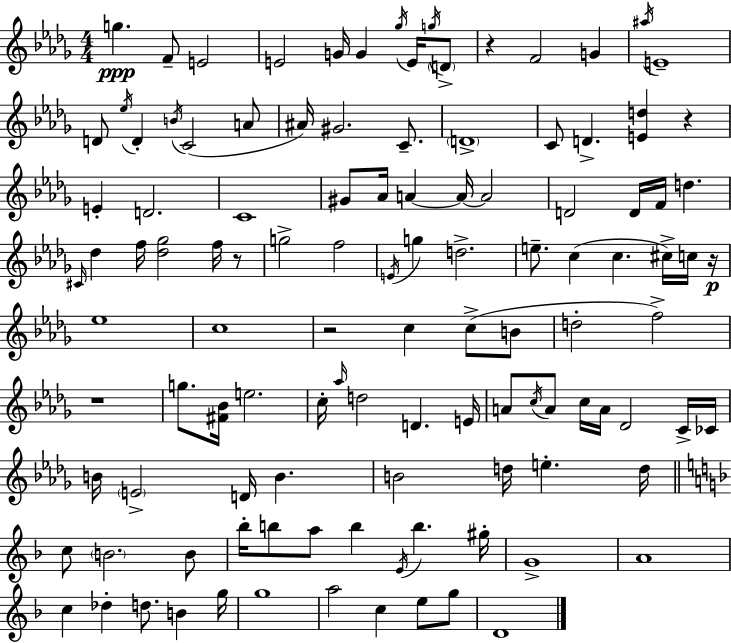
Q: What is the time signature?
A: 4/4